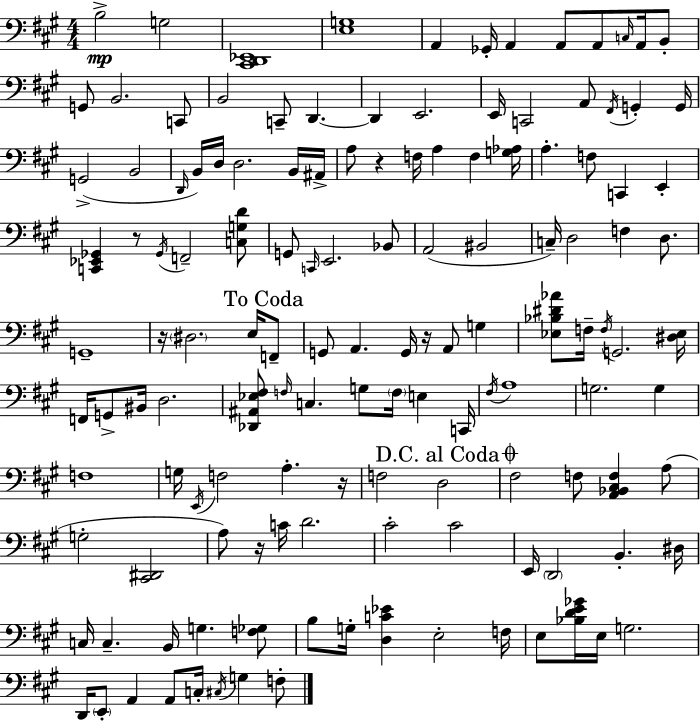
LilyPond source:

{
  \clef bass
  \numericTimeSignature
  \time 4/4
  \key a \major
  b2->\mp g2 | <cis, d, ees,>1 | <e g>1 | a,4 ges,16-. a,4 a,8 a,8 \grace { c16 } a,16 b,8-. | \break g,8 b,2. c,8 | b,2 c,8-- d,4.~ | d,4 e,2. | e,16 c,2 a,8 \acciaccatura { fis,16 } g,4-. g,16 | \break g,2->( b,2 | \grace { d,16 } b,16) d16 d2. b,16 ais,16-> | a8 r4 f16 a4 f4 <g aes>16 | a4.-. f8 c,4 e,4-. | \break <c, ees, ges,>4 r8 \acciaccatura { ges,16 } f,2-- <c g d'>8 | g,8 \grace { c,16 } e,2. bes,8 | a,2( bis,2 | c16--) d2 f4 d8. | \break g,1-- | r16 \parenthesize dis2. e16 f,8-- | \once \override Score.RehearsalMark.break-visibility = #begin-of-line-invisible \once \override Score.RehearsalMark.self-alignment-X = #RIGHT \mark "To Coda" g,8 a,4. g,16 r16 a,8 g4 | <ees bes dis' aes'>8 f16-- \acciaccatura { f16 } g,2. <dis ees>16 | \break f,16 g,8-> bis,16 d2. | <des, ais, ees fis>8 \grace { f16 } c4. g8 \parenthesize f16 e4 c,16 | \acciaccatura { fis16 } a1 | g2. g4 | \break f1 | g16 \acciaccatura { e,16 } f2 a4.-. r16 | f2 d2 | \once \override Score.RehearsalMark.break-visibility = #begin-of-line-invisible \once \override Score.RehearsalMark.self-alignment-X = #RIGHT \mark "D.C. al Coda" <>^\markup { \musicglyph "scripts.coda" } fis2 f8 <a, bes, cis f>4 a8( | \break g2-. <cis, dis,>2 | a8) r16 c'16 d'2. | cis'2-. cis'2 | e,16 \parenthesize d,2 b,4.-. dis16 | \break c16 c4.-- b,16 g4. <f ges>8 | b8 g16-. <d c' ees'>4 e2-. f16 | e8 <bes d' e' ges'>16 e16 g2. | d,16 \parenthesize e,8-. a,4 a,8 c16-. \acciaccatura { cis16 } g4 f8-. | \break \bar "|."
}